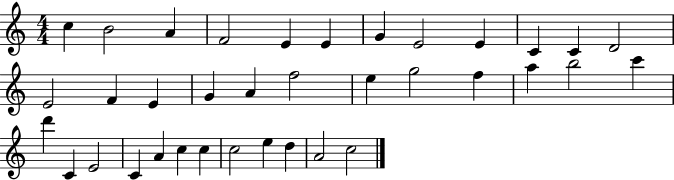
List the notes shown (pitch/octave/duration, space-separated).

C5/q B4/h A4/q F4/h E4/q E4/q G4/q E4/h E4/q C4/q C4/q D4/h E4/h F4/q E4/q G4/q A4/q F5/h E5/q G5/h F5/q A5/q B5/h C6/q D6/q C4/q E4/h C4/q A4/q C5/q C5/q C5/h E5/q D5/q A4/h C5/h